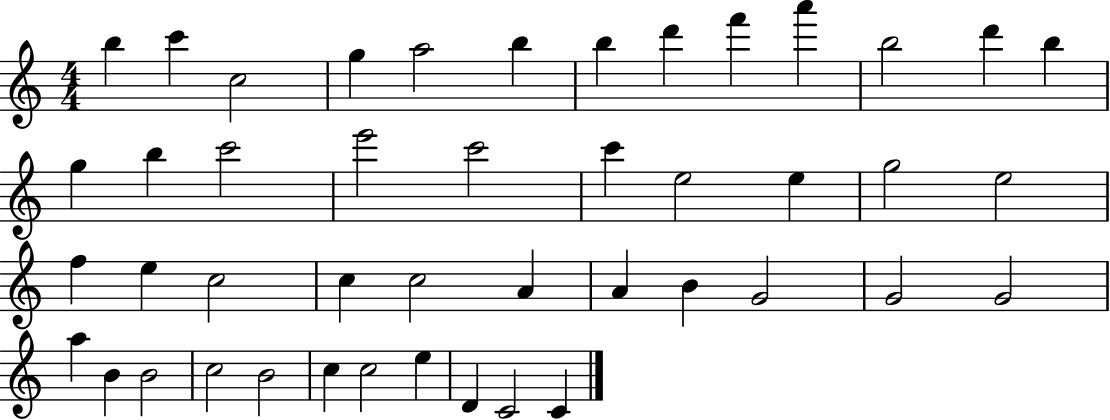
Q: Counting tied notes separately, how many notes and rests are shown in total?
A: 45